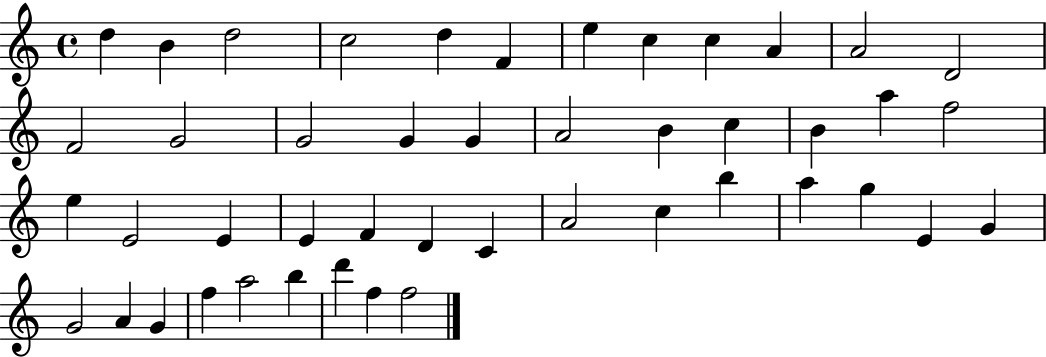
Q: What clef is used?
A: treble